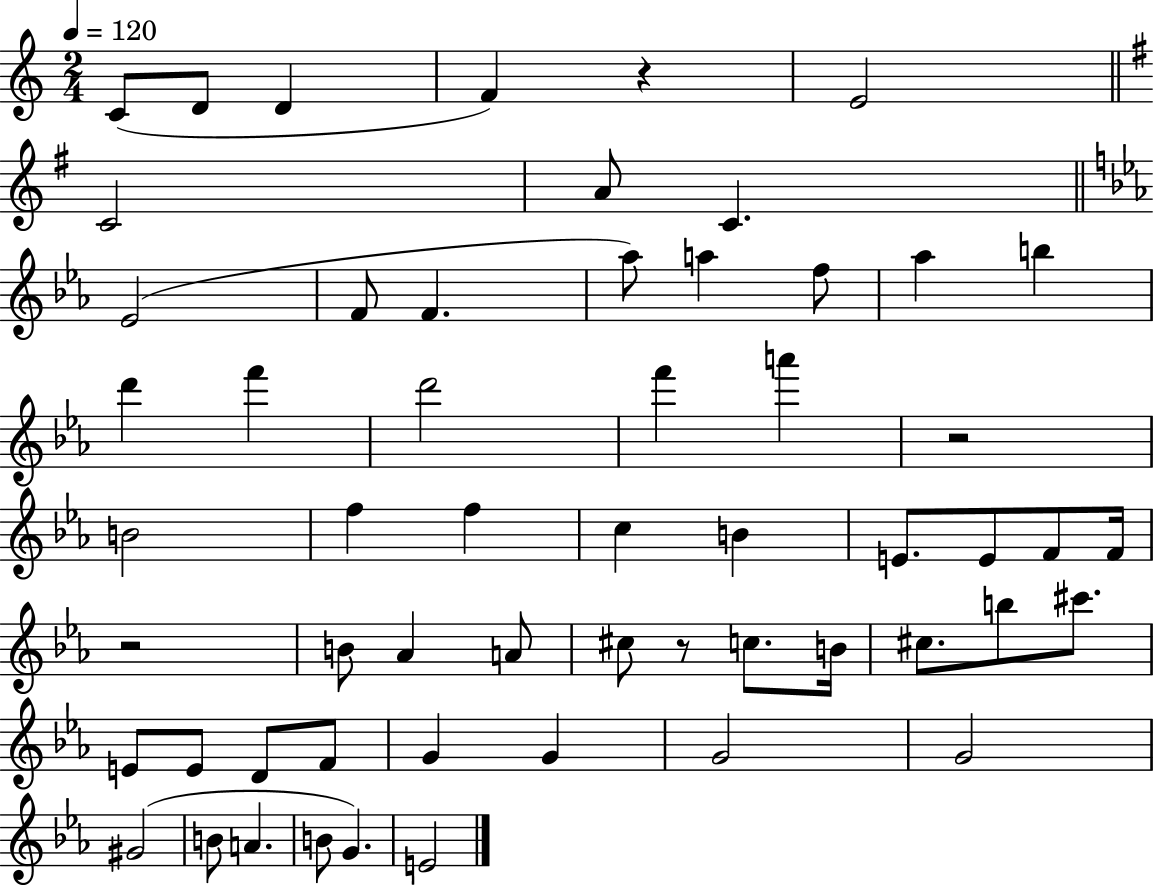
X:1
T:
M:2/4
L:1/8
Q:1/4=120
K:C
(C D D2 | F2) z2 | E4 ||
K:G
C4 | A C3 ||
K:Cm
(E4 | F F3 | a) =a2 f | a2 =b2 |
d'2 f'2 | d'4 | f'2 =a'2 | z4 |
=B4 | f2 f2 | c2 =B2 | =E3/2 =E F F/2 |
z4 | =B A2 =A | ^c z =c3/2 =B/2 | ^c3/2 =b ^c'3/2 |
=E =E D F | G2 G2 | G4 | G4 |
(^G4 | =B =A3 | =B G3) | =E4 |]